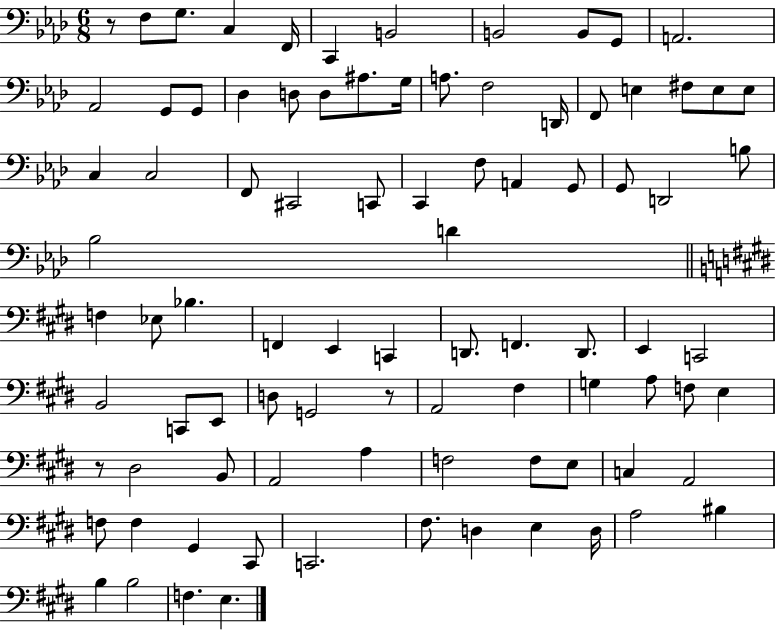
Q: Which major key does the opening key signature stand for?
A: Ab major